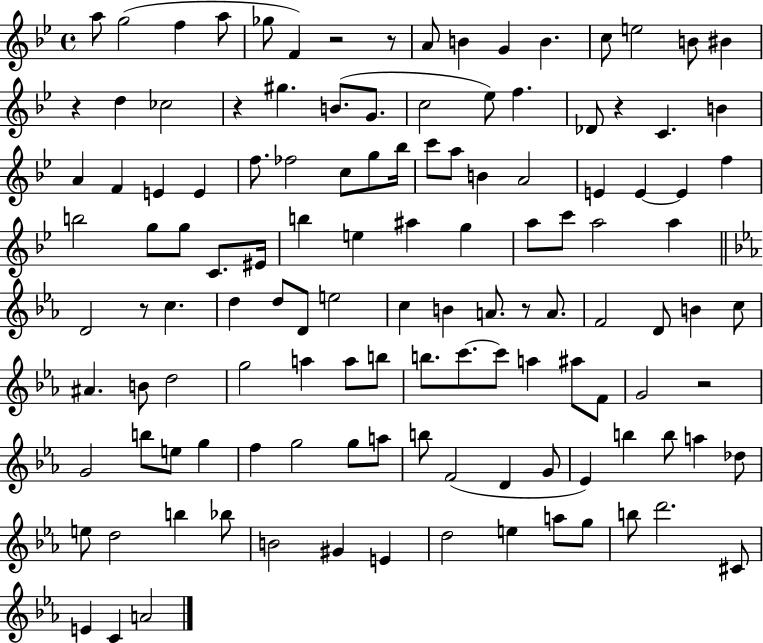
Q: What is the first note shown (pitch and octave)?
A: A5